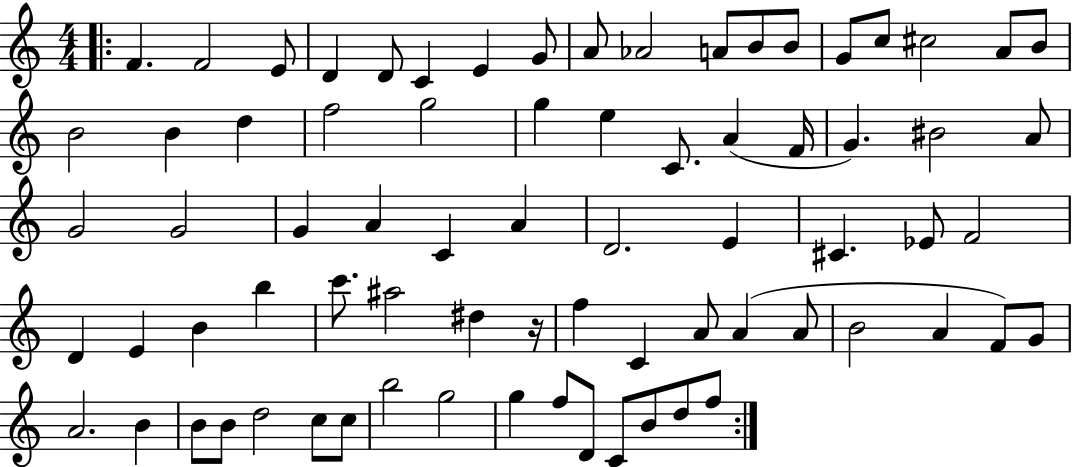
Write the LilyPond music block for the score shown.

{
  \clef treble
  \numericTimeSignature
  \time 4/4
  \key c \major
  \repeat volta 2 { \bar ".|:" f'4. f'2 e'8 | d'4 d'8 c'4 e'4 g'8 | a'8 aes'2 a'8 b'8 b'8 | g'8 c''8 cis''2 a'8 b'8 | \break b'2 b'4 d''4 | f''2 g''2 | g''4 e''4 c'8. a'4( f'16 | g'4.) bis'2 a'8 | \break g'2 g'2 | g'4 a'4 c'4 a'4 | d'2. e'4 | cis'4. ees'8 f'2 | \break d'4 e'4 b'4 b''4 | c'''8. ais''2 dis''4 r16 | f''4 c'4 a'8 a'4( a'8 | b'2 a'4 f'8) g'8 | \break a'2. b'4 | b'8 b'8 d''2 c''8 c''8 | b''2 g''2 | g''4 f''8 d'8 c'8 b'8 d''8 f''8 | \break }
}